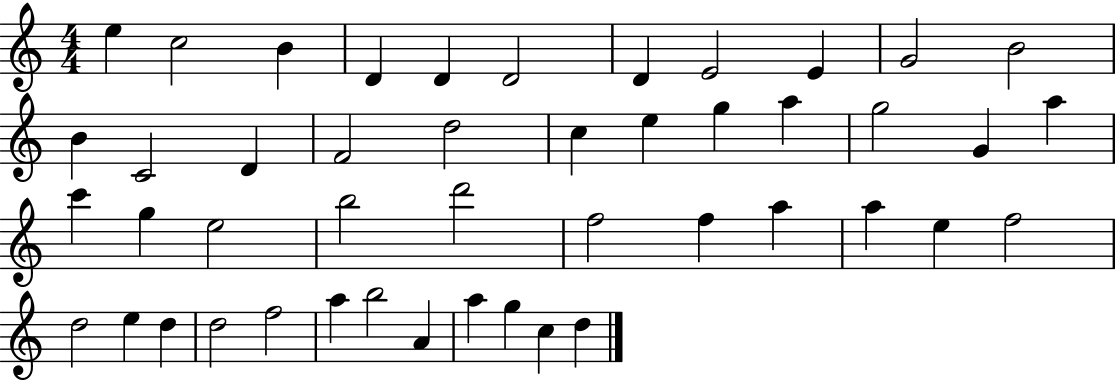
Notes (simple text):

E5/q C5/h B4/q D4/q D4/q D4/h D4/q E4/h E4/q G4/h B4/h B4/q C4/h D4/q F4/h D5/h C5/q E5/q G5/q A5/q G5/h G4/q A5/q C6/q G5/q E5/h B5/h D6/h F5/h F5/q A5/q A5/q E5/q F5/h D5/h E5/q D5/q D5/h F5/h A5/q B5/h A4/q A5/q G5/q C5/q D5/q